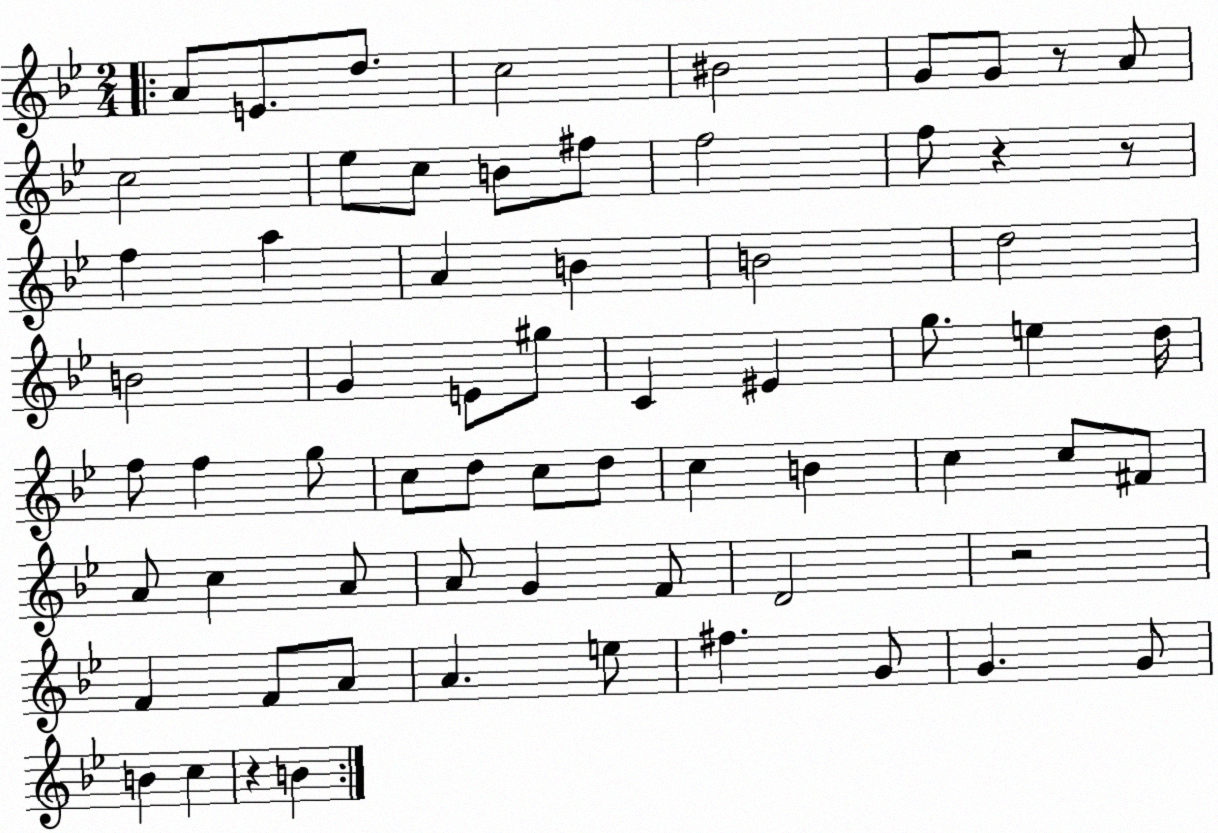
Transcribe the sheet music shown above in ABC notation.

X:1
T:
M:2/4
L:1/8
K:Bb
|: A =E3/2 d3/2 | c4 | ^B4 | G G z A |
c4 | e c =B ^f | f4 | f z2 z |
f2 a2 | A2 =B2 | =B4 | d4 |
=B4 | G2 =E ^g | C2 ^E2 | g3/2 =e2 d/2 |
f f2 g | c d c d | c2 =B2 | c2 c ^F |
A c2 A | A G2 F | D4 | z4 |
F2 F A | A3 =e | ^f3 G | G3 G |
=B2 c2 | z2 =B2 :|